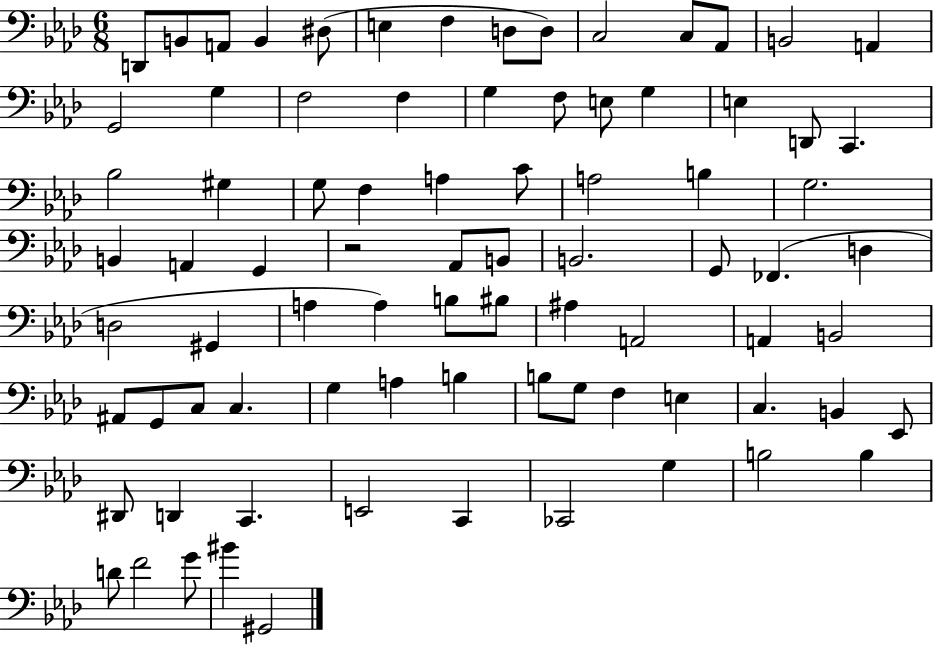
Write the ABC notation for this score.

X:1
T:
M:6/8
L:1/8
K:Ab clef=bass
=D,, =B,, =A,, =B,,2 (^D, | =E,2 F,2 =D, =D,) | C,4 C, A,, | =B,,4 =A,,2 |
G,,4 G,2 | F,4 F,2 | G,2 F, =E, G,2 | =E,2 =D,, C,,3 |
B,4 ^G,2 | G, F,2 =A,2 C | =A,4 =B,2 | G,6 |
=B,,2 =A,,2 G,,2 | z4 A,, =B,, | =B,,6 | G,, (_F,,3 =D,2 |
=D,4 ^G,,2 | =A,2 =A,2) =B, ^B, | ^A,2 =A,,4 | =A,,2 =B,,4 |
^A,, G,, C, C,3 | G,2 =A,2 =B,2 | =B, G, F,2 =E,2 | C,3 =B,,2 E,, |
^D,, =D,,2 C,,3 | =E,,4 C,,2 | _C,,4 G,2 | =B,4 =B,2 |
=D F4 G | ^B2 ^G,,4 |]